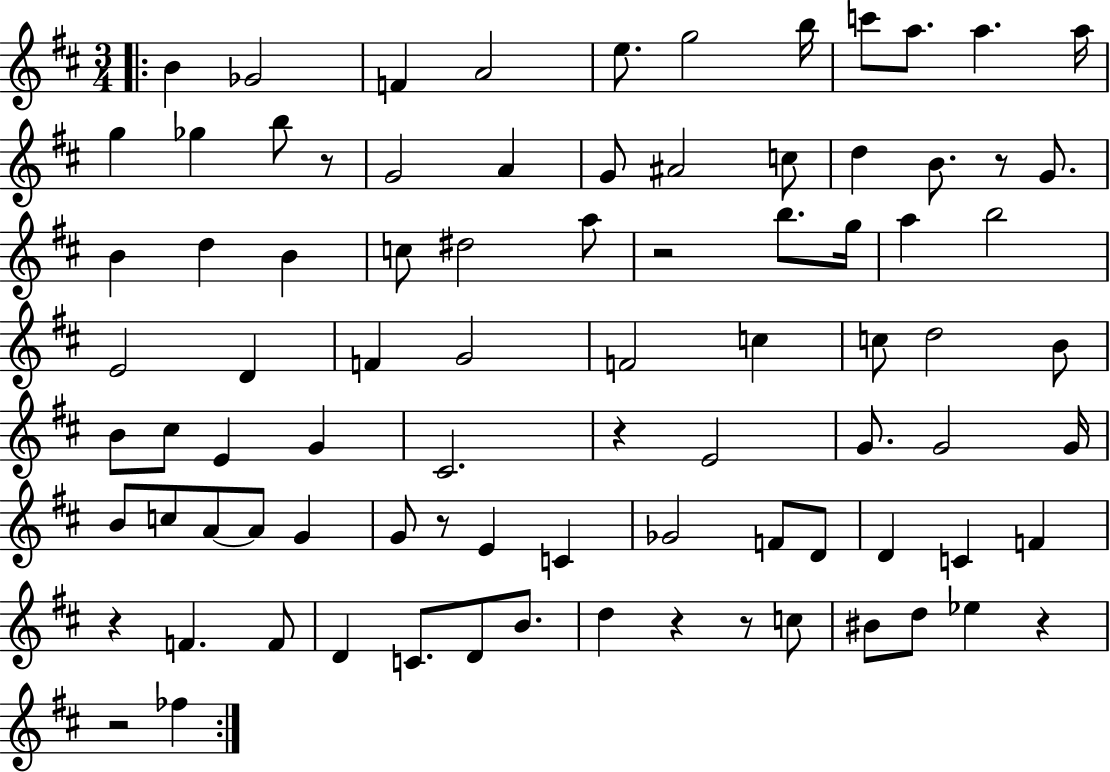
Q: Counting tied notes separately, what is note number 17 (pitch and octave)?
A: G4